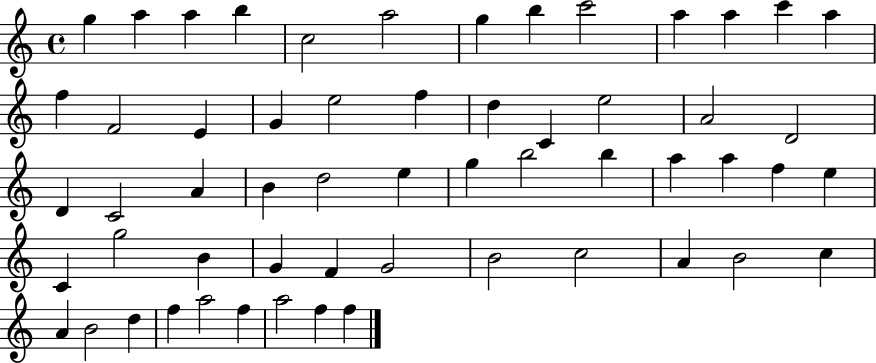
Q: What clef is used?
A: treble